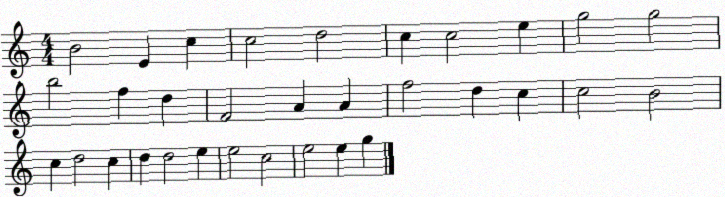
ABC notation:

X:1
T:
M:4/4
L:1/8
K:C
B4 E2 c2 | c4 d4 | c2 c4 e2 | g4 g4 |
b4 f2 d2 | F4 A2 A2 | f4 d2 c2 | c4 B4 |
c2 d4 c2 | d2 d4 e2 | e4 c4 | e4 e2 g2 |]